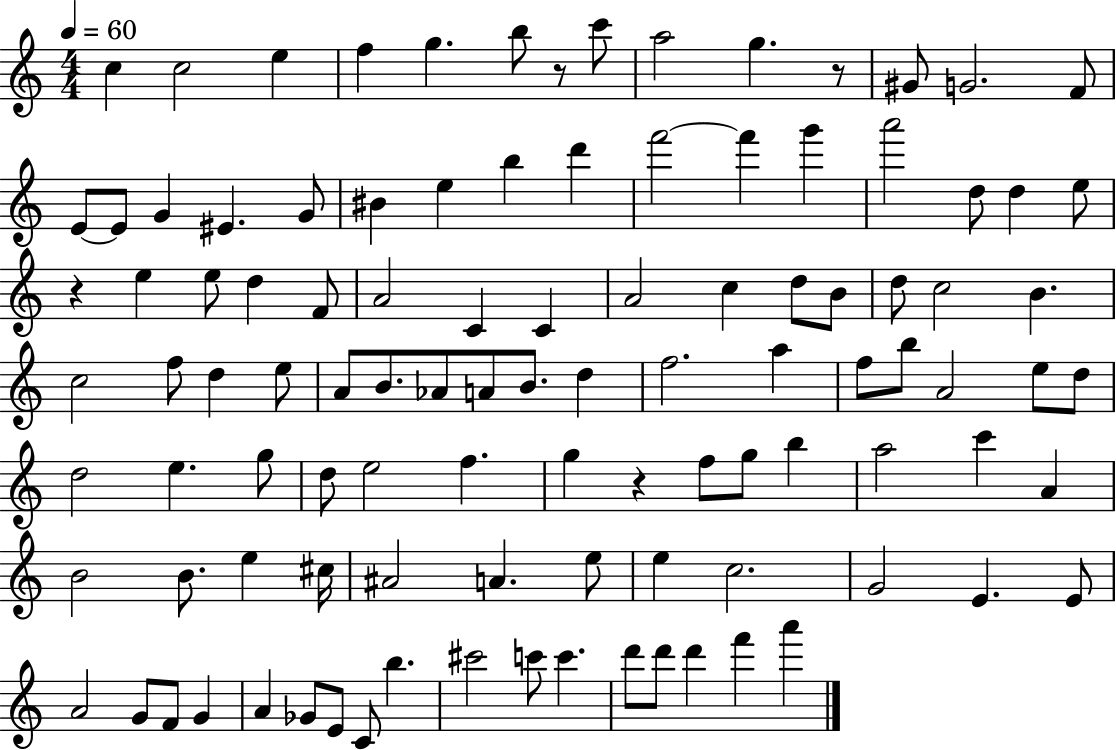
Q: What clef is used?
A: treble